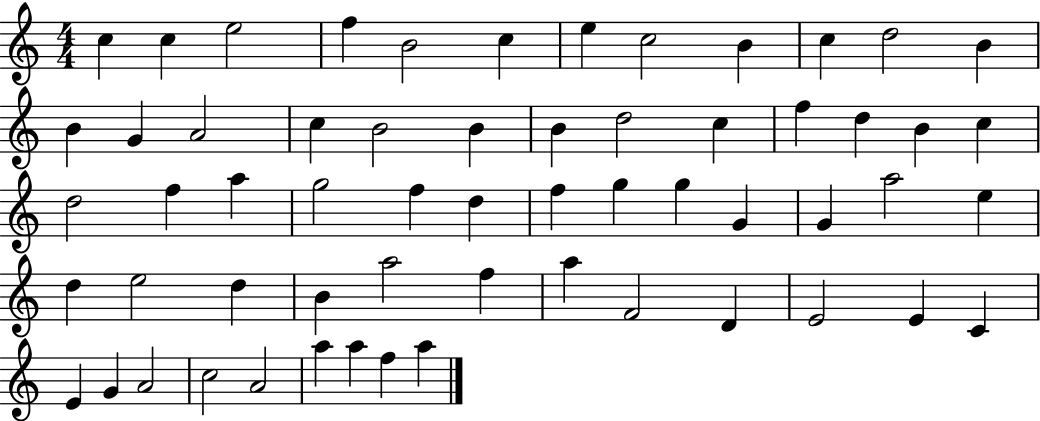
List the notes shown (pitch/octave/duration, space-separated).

C5/q C5/q E5/h F5/q B4/h C5/q E5/q C5/h B4/q C5/q D5/h B4/q B4/q G4/q A4/h C5/q B4/h B4/q B4/q D5/h C5/q F5/q D5/q B4/q C5/q D5/h F5/q A5/q G5/h F5/q D5/q F5/q G5/q G5/q G4/q G4/q A5/h E5/q D5/q E5/h D5/q B4/q A5/h F5/q A5/q F4/h D4/q E4/h E4/q C4/q E4/q G4/q A4/h C5/h A4/h A5/q A5/q F5/q A5/q